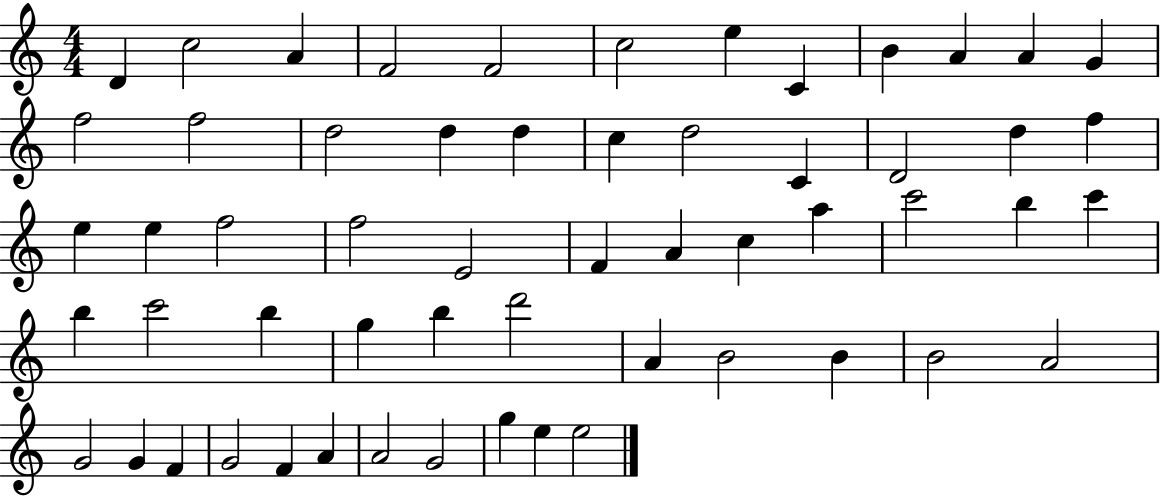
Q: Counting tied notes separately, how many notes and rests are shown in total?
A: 57